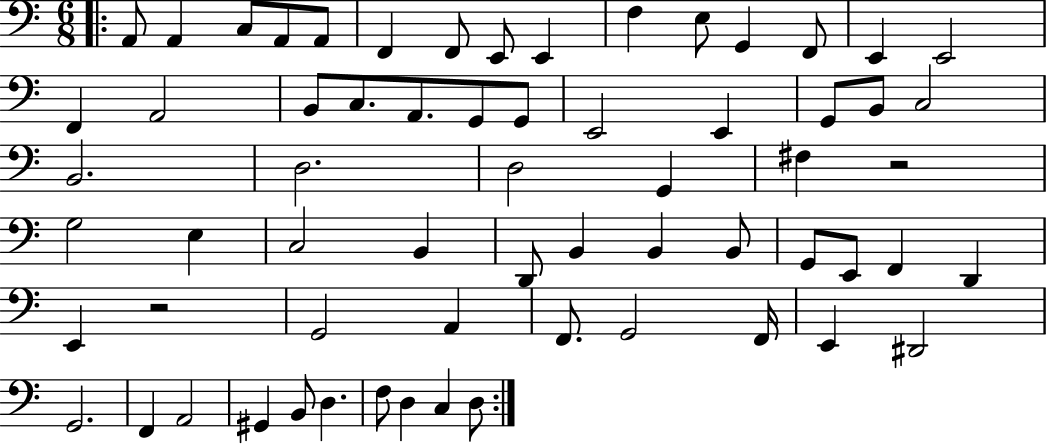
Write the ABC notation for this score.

X:1
T:
M:6/8
L:1/8
K:C clef=bass
|: A,, A,,2 C, A,, A,, | F,,2 F,, E,, E,,2 | F,2 E, G,,2 F,, | E,,2 E,,4 |
F,,2 A,,4 | B,, C,3/2 A,,3/2 G,, G,, | E,,4 E,,2 | G,, B,, C,4 |
B,,6 | D,6 | D,4 G,,2 | ^F,2 z4 |
G,4 E,2 | C,4 B,,2 | D,, B,,2 B,,2 B,, | G,, E,, F,,2 D,,2 |
E,,2 z4 | G,,4 A,,2 | F,,3/2 G,,4 F,,/2 | E,,2 ^D,,4 |
G,,6 | F,,2 A,,4 | ^G,,2 B,, D,3 | F, D,2 C,2 D, :|